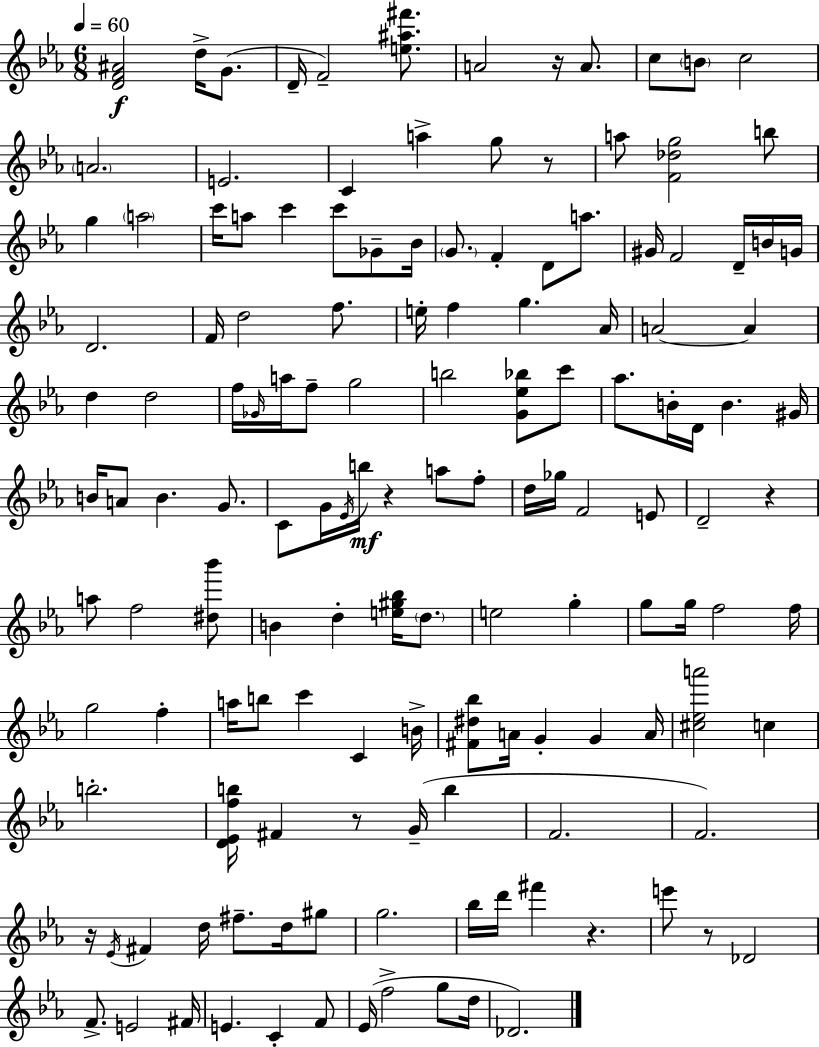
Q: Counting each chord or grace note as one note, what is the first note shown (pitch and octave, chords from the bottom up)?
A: [D4,F4,A#4]